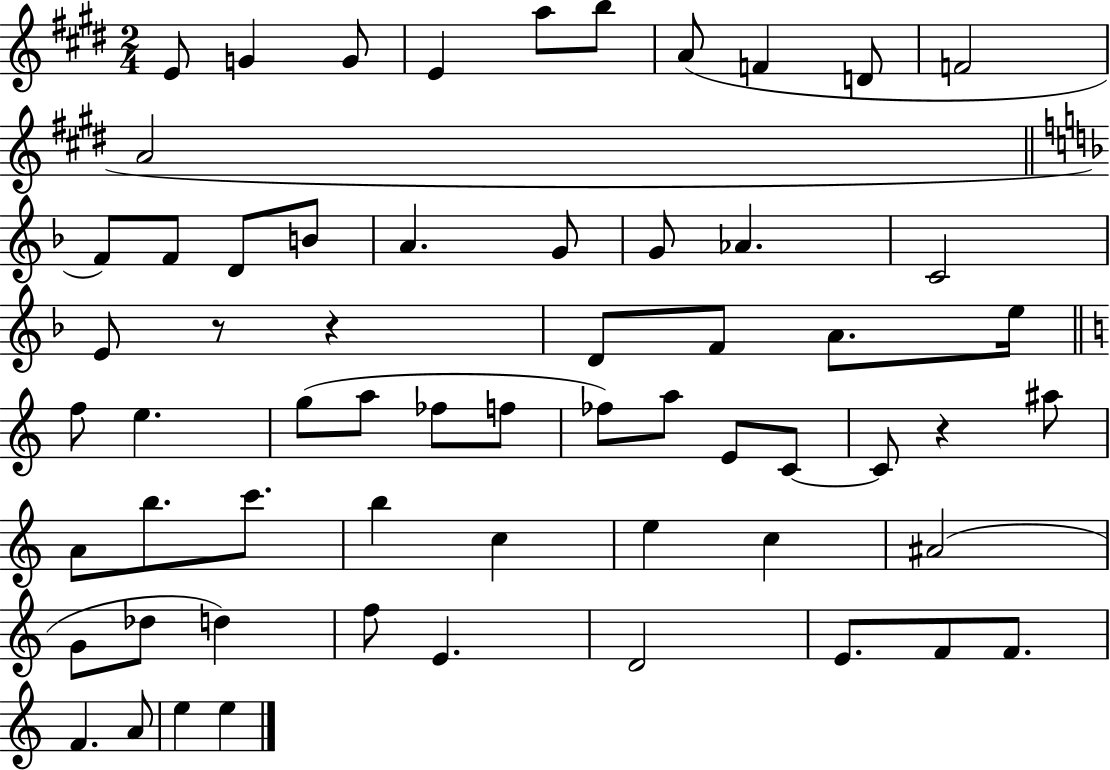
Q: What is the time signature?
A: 2/4